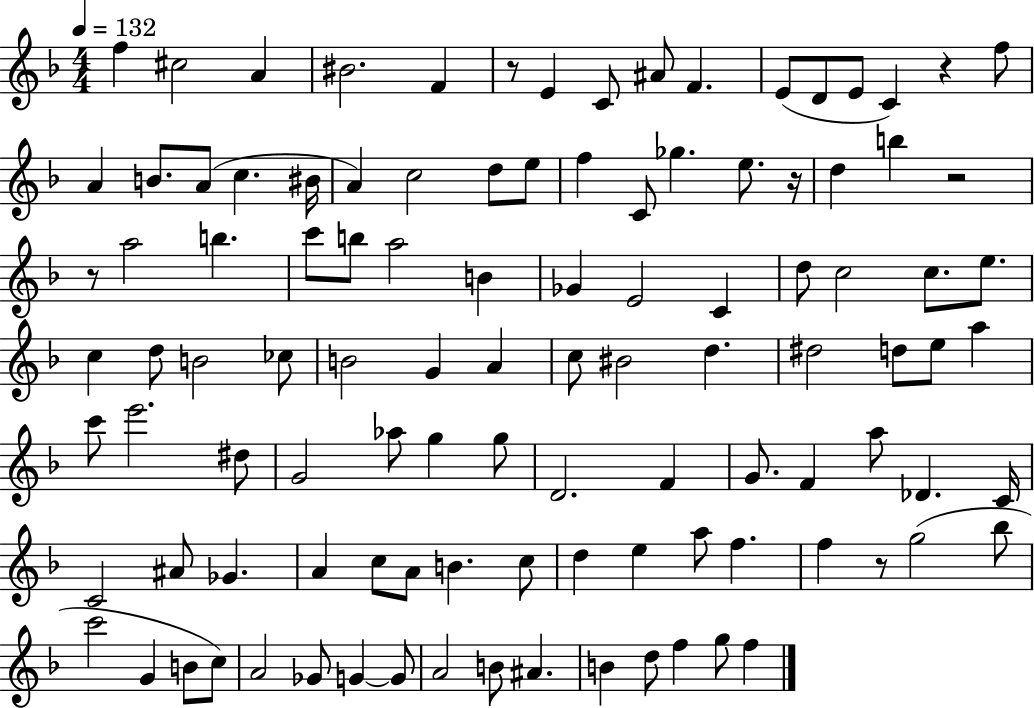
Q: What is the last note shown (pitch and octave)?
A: F5